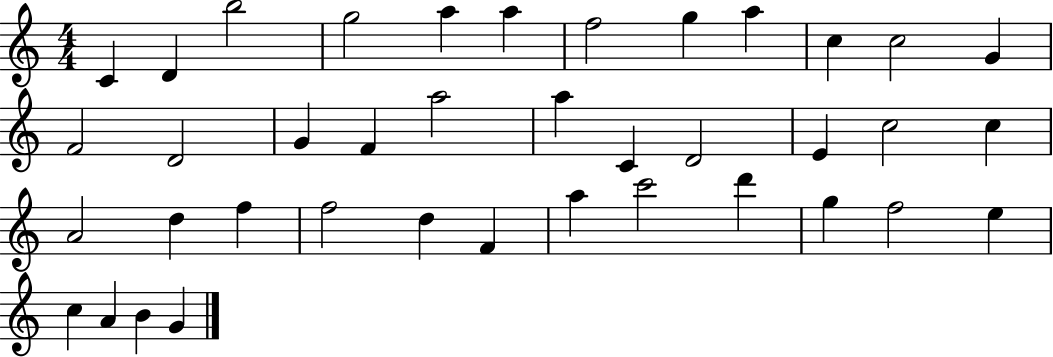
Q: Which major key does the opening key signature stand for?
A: C major